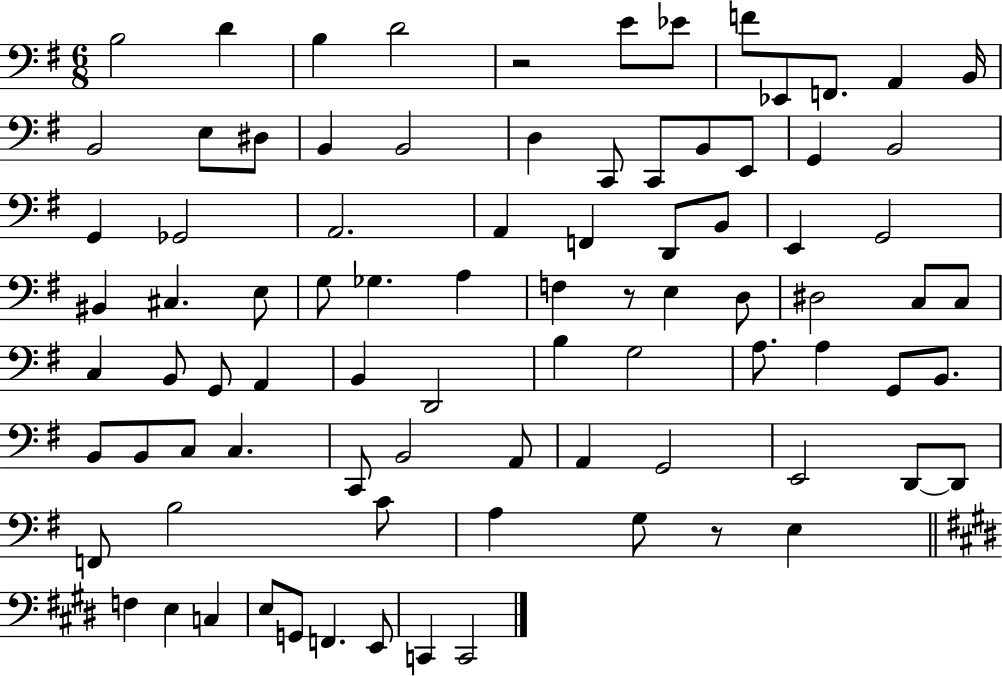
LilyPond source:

{
  \clef bass
  \numericTimeSignature
  \time 6/8
  \key g \major
  b2 d'4 | b4 d'2 | r2 e'8 ees'8 | f'8 ees,8 f,8. a,4 b,16 | \break b,2 e8 dis8 | b,4 b,2 | d4 c,8 c,8 b,8 e,8 | g,4 b,2 | \break g,4 ges,2 | a,2. | a,4 f,4 d,8 b,8 | e,4 g,2 | \break bis,4 cis4. e8 | g8 ges4. a4 | f4 r8 e4 d8 | dis2 c8 c8 | \break c4 b,8 g,8 a,4 | b,4 d,2 | b4 g2 | a8. a4 g,8 b,8. | \break b,8 b,8 c8 c4. | c,8 b,2 a,8 | a,4 g,2 | e,2 d,8~ d,8 | \break f,8 b2 c'8 | a4 g8 r8 e4 | \bar "||" \break \key e \major f4 e4 c4 | e8 g,8 f,4. e,8 | c,4 c,2 | \bar "|."
}